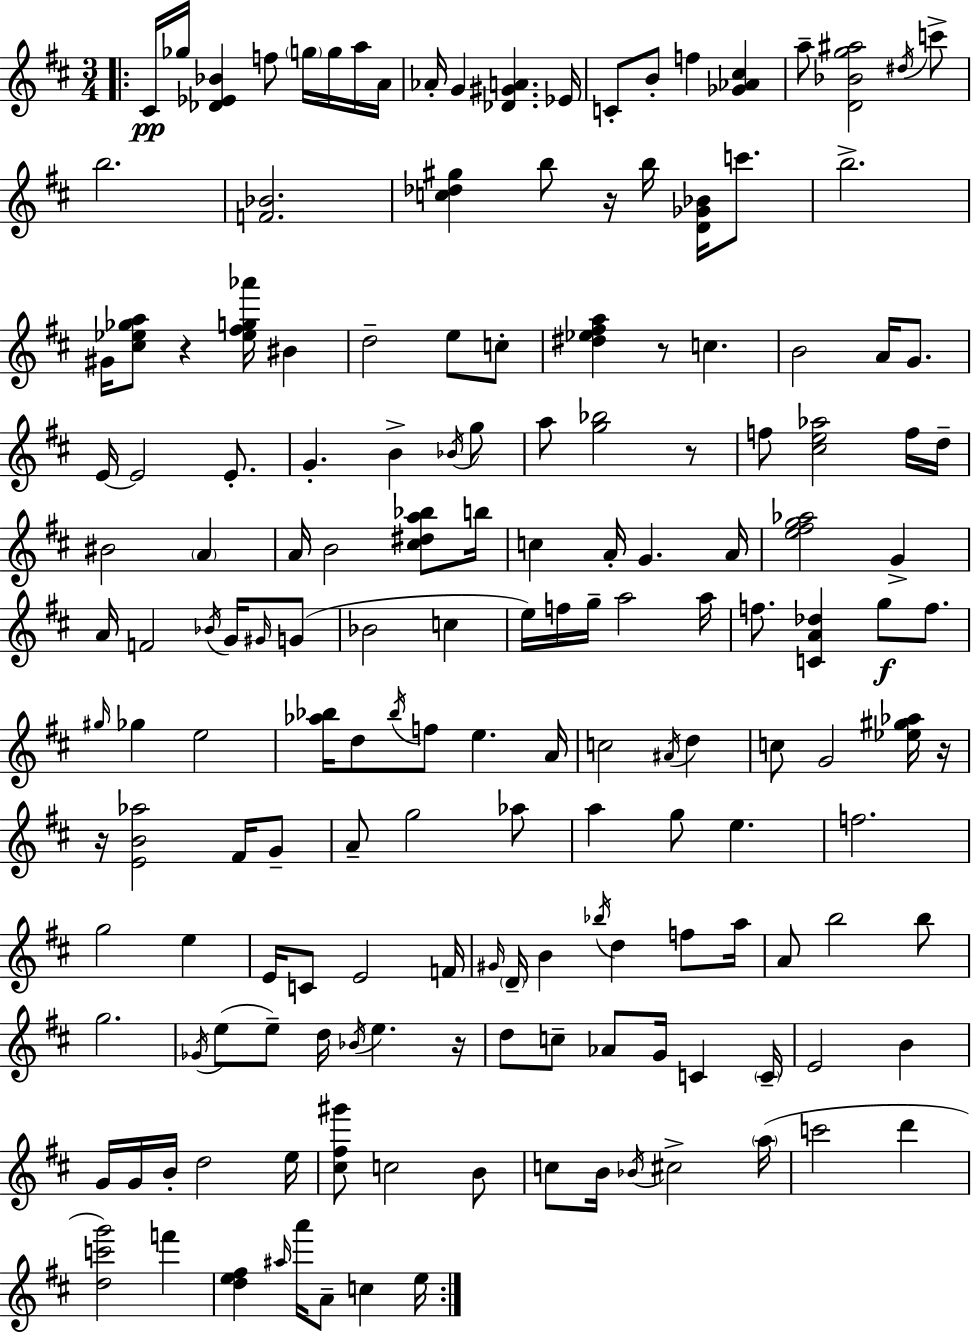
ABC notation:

X:1
T:
M:3/4
L:1/8
K:D
|: !pp!C/2 _g/2 [_D_E_B]2 =f =g/2 =g/2 a/2 A/2 | ._A/2 G2 [_D^G=A]3 _E/2 | .=C .B =f2 [_G_A^c]2 | !tenuto!a [D_Bg^a]4 {/^d/2} !accent!=c' |
b6 | [=F_B]6 | [=c_d^g]2 b z/2 b/2 [=D_G_B]/2 =c'3/2 | !accent!b6 |
^G/2 [c_e_ga] z2 [_ef=g_a']/2 ^B2 | !tenuto!d4 e .=c | [^d_efa]2 z =c3 | B4 A/2 G3/2 |
E/2- E4 .E3/2 | .G3 !accent!B2 {/_B/2} g | a [g_b]4 z | =f [ce_a]4 =f/2 !tenuto!d/2 |
^B4 A2 | A/2 B4 [c^da_b] =b/2 | =c2 .A/2 G3 A/2 | [efg_a]4 !accent!G2 |
A/2 =F4 {/_B/2} G/2 {^G/2} (=G | _B4 =c2 | e/2) =f/2 !tenuto!g/2 a4 a/2 | =f3/2 [=CA_d]2 !f!g =f3/2 |
{^g/2} _g2 e4 | [_a_b]/2 d {/_b/2} =f e3 =A/2 | =c4 {/^A/2} d2 | =c G4 [_e^g_a]/2 z/2 |
z/2 [EB_a]4 F/2 !tenuto!G | !tenuto!A g4 _a | a2 g e3 | =f6 |
g4 e2 | E/2 =C E4 =F/2 | {^G/2} !tenuto!D/2 B2 {/_b/2} d2 =f a/2 | A b4 b |
g6 | {/_G/2} (e !tenuto!e) d/2 {/_B/2} e3 z/2 | d !tenuto!=c _A G/2 =C2 !tenuto!=C/2 | E4 B2 |
G/2 G/2 .B/2 d4 e/2 | [cf^g'] =c4 B | =c B/2 {/_B/2} !accent!^c4 (a/2 | =c'4 d'2 |
[d=c'g']4) =f'2 | [def]2 {^a/2} =a'/2 !tenuto!=A =c2 e/2 :|